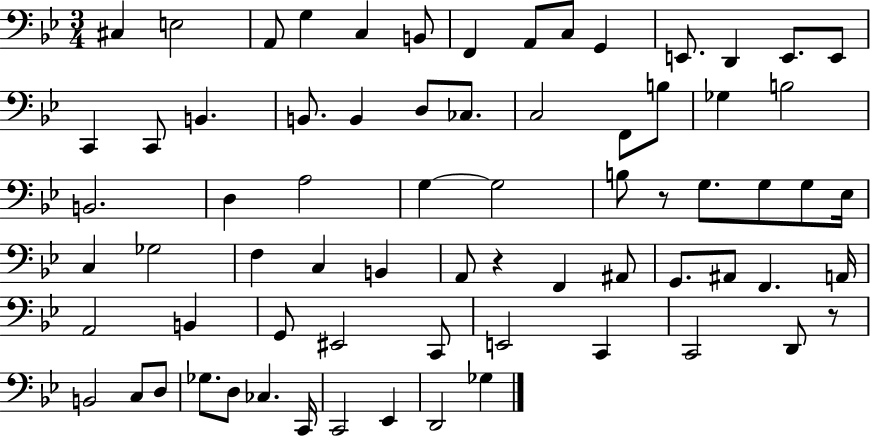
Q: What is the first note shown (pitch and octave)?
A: C#3